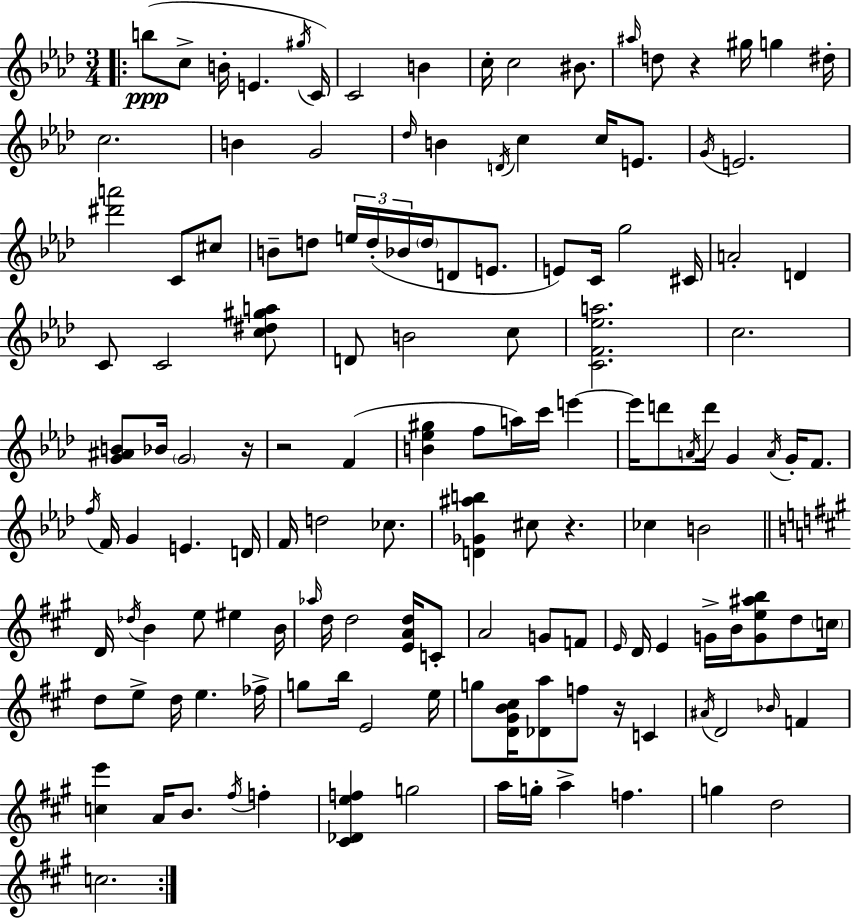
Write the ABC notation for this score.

X:1
T:
M:3/4
L:1/8
K:Fm
|: (!ppp!=b !accent!c .=B/2 =E3 {/^g/2} C/2) | C4 =B2 | .c/2 c4 ^B3/2 | {^a/2} =d z2 ^g/2 =g2 .^d/2 |
c6 | =B2 G4 | {d/2} =B2 {/=D/2} c2 c/2 =E3/2 | {/G/2} =E6 |
[^d'=a']4 C ^c | !tenuto!=B =d (3=e/2 (.=d/2 _B/2 =d/2 =D =E3/2 | =E) C/2 g4 ^C/2 | .=A4 =D2 |
C C4 [c^d^g=a] | =D =B4 c | [CFe=a]6 | c6 |
[G^A=B] _B/2 G4 z/2 | z4 (F2 | [=Be^g]2 f =a/2) c'/2 =e'2- | =e'/2 =d' {/=A/2} =d'/2 G2 {/=A/2} .G/2 F3/2 |
{/f/2} F/2 G2 =E3 =D/2 | F/2 =d4 _c3/2 | [=D_G^a=b]2 ^c z3 | _c2 =B4 ||
K:A
D/2 {/_d/2} B2 e ^e2 B/2 | {_a/2} d/2 d4 [E=Ad]/2 .=C | A4 =G =F | {E/2} D/2 E2 !accent!=G/2 B/2 [=Ge^ab] d =c/2 |
d !accent!e d/2 e3 !accent!_f/2 | =g b/2 E4 e/2 | =g [D^GBc]/2 [_Da] =f z/2 =C2 | {/^A/2} D4 {_B/2} =F2 |
[=ce']2 A/2 B3/2 {/f/2} .=f2 | [C_De=f]2 =g4 | a/2 .=g/2 !accent!a2 =f3 | =g2 d4 |
=c6 :|